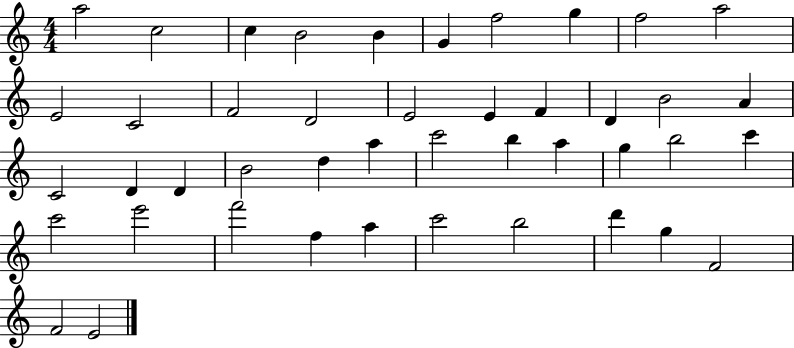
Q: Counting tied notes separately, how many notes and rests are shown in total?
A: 44